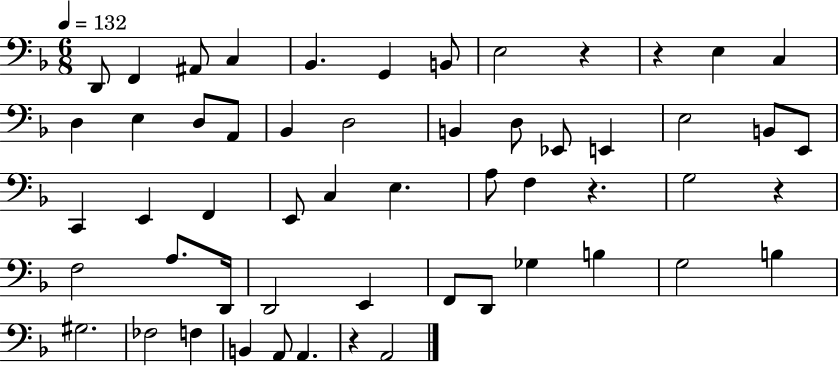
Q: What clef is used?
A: bass